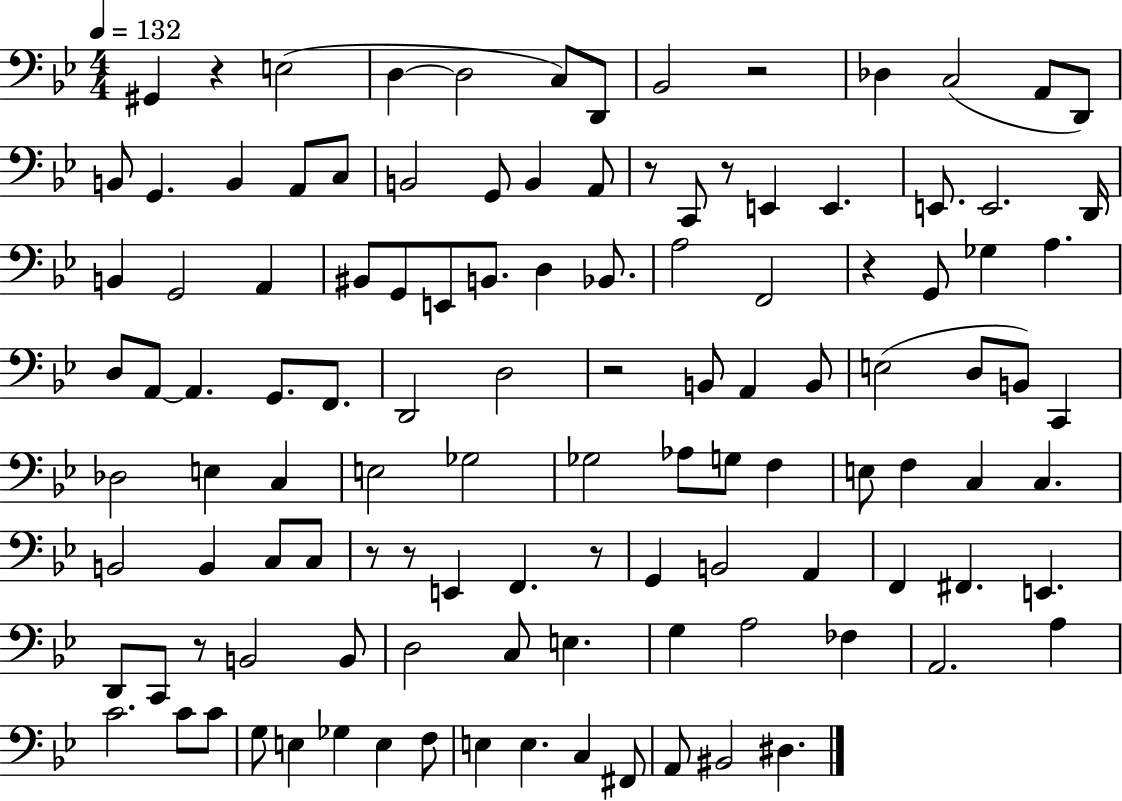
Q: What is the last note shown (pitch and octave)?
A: D#3